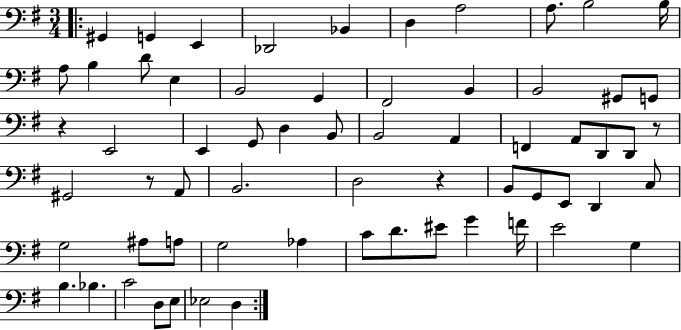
G#2/q G2/q E2/q Db2/h Bb2/q D3/q A3/h A3/e. B3/h B3/s A3/e B3/q D4/e E3/q B2/h G2/q F#2/h B2/q B2/h G#2/e G2/e R/q E2/h E2/q G2/e D3/q B2/e B2/h A2/q F2/q A2/e D2/e D2/e R/e G#2/h R/e A2/e B2/h. D3/h R/q B2/e G2/e E2/e D2/q C3/e G3/h A#3/e A3/e G3/h Ab3/q C4/e D4/e. E#4/e G4/q F4/s E4/h G3/q B3/q. Bb3/q. C4/h D3/e E3/e Eb3/h D3/q